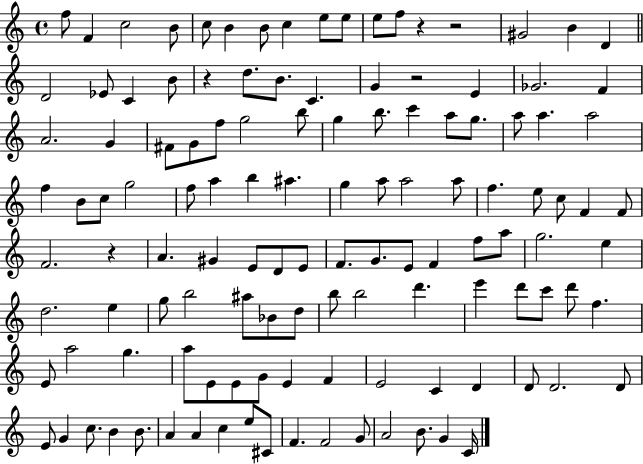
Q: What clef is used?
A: treble